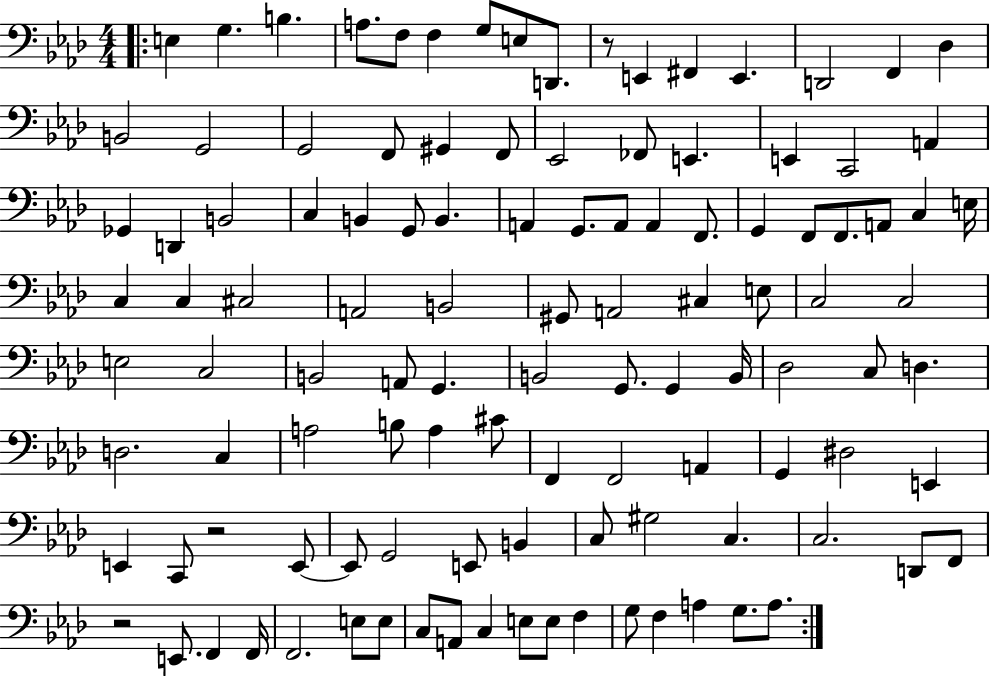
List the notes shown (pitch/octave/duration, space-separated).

E3/q G3/q. B3/q. A3/e. F3/e F3/q G3/e E3/e D2/e. R/e E2/q F#2/q E2/q. D2/h F2/q Db3/q B2/h G2/h G2/h F2/e G#2/q F2/e Eb2/h Fb2/e E2/q. E2/q C2/h A2/q Gb2/q D2/q B2/h C3/q B2/q G2/e B2/q. A2/q G2/e. A2/e A2/q F2/e. G2/q F2/e F2/e. A2/e C3/q E3/s C3/q C3/q C#3/h A2/h B2/h G#2/e A2/h C#3/q E3/e C3/h C3/h E3/h C3/h B2/h A2/e G2/q. B2/h G2/e. G2/q B2/s Db3/h C3/e D3/q. D3/h. C3/q A3/h B3/e A3/q C#4/e F2/q F2/h A2/q G2/q D#3/h E2/q E2/q C2/e R/h E2/e E2/e G2/h E2/e B2/q C3/e G#3/h C3/q. C3/h. D2/e F2/e R/h E2/e. F2/q F2/s F2/h. E3/e E3/e C3/e A2/e C3/q E3/e E3/e F3/q G3/e F3/q A3/q G3/e. A3/e.